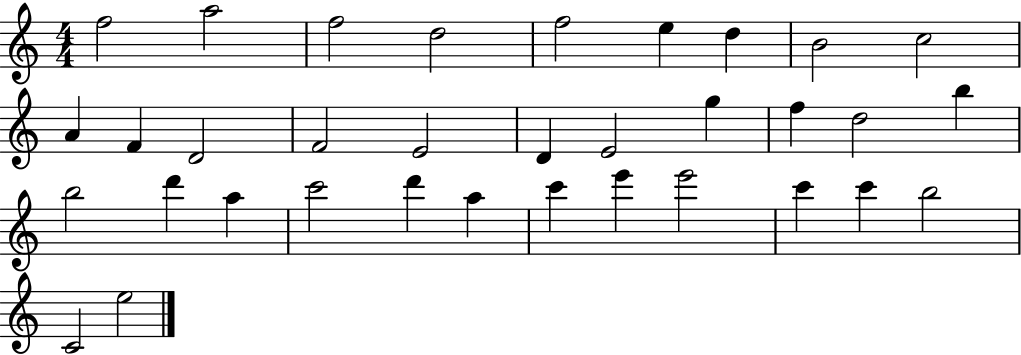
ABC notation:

X:1
T:
M:4/4
L:1/8
K:C
f4 a4 | f4 d4 | f4 e2 d2 | B4 c4 |
A2 F2 D4 | F4 E4 | D2 E4 g2 | f2 d4 b2 |
b4 d'2 a2 | c'4 d'2 a2 | c'2 e'2 e'4 | c'2 c'2 b4 |
C4 e4 |]